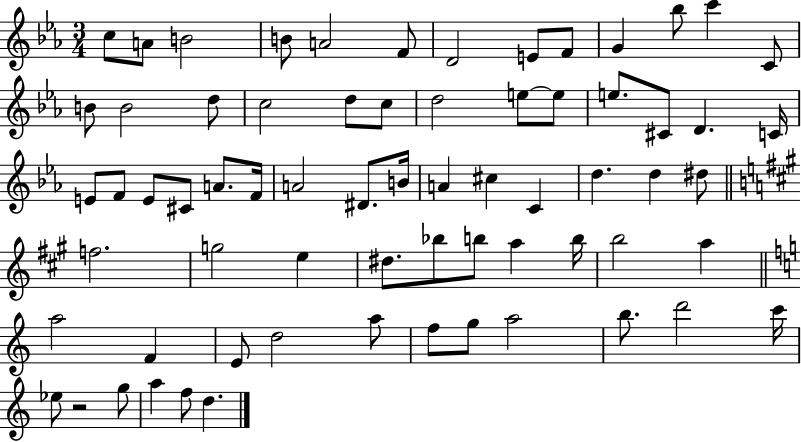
C5/e A4/e B4/h B4/e A4/h F4/e D4/h E4/e F4/e G4/q Bb5/e C6/q C4/e B4/e B4/h D5/e C5/h D5/e C5/e D5/h E5/e E5/e E5/e. C#4/e D4/q. C4/s E4/e F4/e E4/e C#4/e A4/e. F4/s A4/h D#4/e. B4/s A4/q C#5/q C4/q D5/q. D5/q D#5/e F5/h. G5/h E5/q D#5/e. Bb5/e B5/e A5/q B5/s B5/h A5/q A5/h F4/q E4/e D5/h A5/e F5/e G5/e A5/h B5/e. D6/h C6/s Eb5/e R/h G5/e A5/q F5/e D5/q.